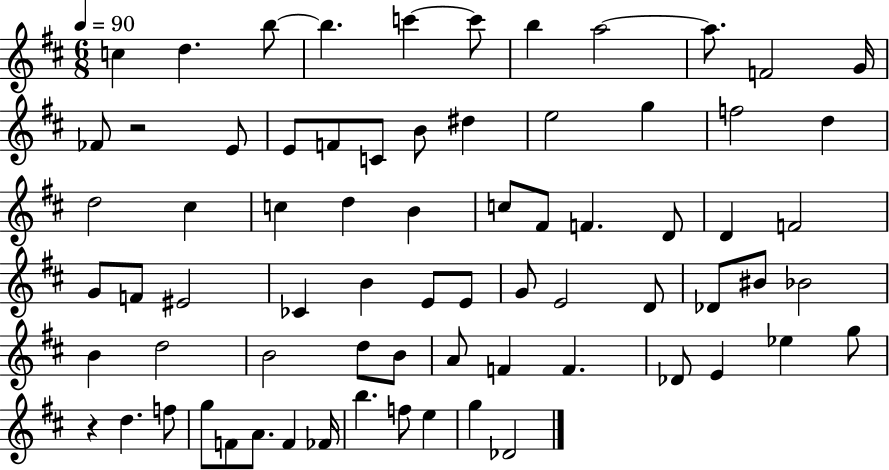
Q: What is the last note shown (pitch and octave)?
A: Db4